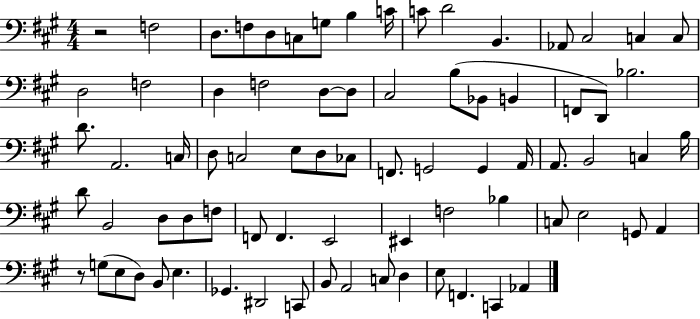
R/h F3/h D3/e. F3/e D3/e C3/e G3/e B3/q C4/s C4/e D4/h B2/q. Ab2/e C#3/h C3/q C3/e D3/h F3/h D3/q F3/h D3/e D3/e C#3/h B3/e Bb2/e B2/q F2/e D2/e Bb3/h. D4/e. A2/h. C3/s D3/e C3/h E3/e D3/e Cb3/e F2/e. G2/h G2/q A2/s A2/e. B2/h C3/q B3/s D4/e B2/h D3/e D3/e F3/e F2/e F2/q. E2/h E#2/q F3/h Bb3/q C3/e E3/h G2/e A2/q R/e G3/e E3/e D3/e B2/e E3/q. Gb2/q. D#2/h C2/e B2/e A2/h C3/e D3/q E3/e F2/q. C2/q Ab2/q